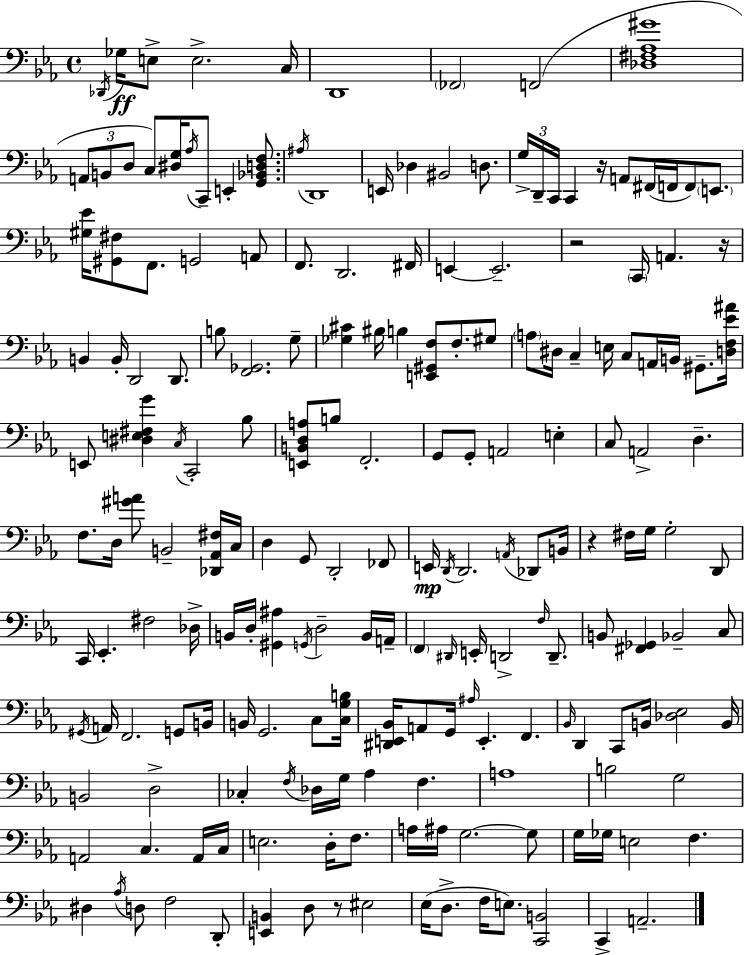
X:1
T:
M:C
L:1/8
K:Eb clef=bass
{/_D,,/2} !ff!_G,/2 !accent!=E, !accent!=E,6 C,/2 | D,,8 | _F,,4 (=F,,4 | [_D,^F,A,^G]8 |
(3=A,, =B,, D, C,) [^D,G,]/2 {/_A,/2} !tenuto!C,, .=E,,2 [G,,_B,,=D,F,]3/2 | {/^A,/2} D,,8 | =E,,/2 _D,2 ^B,,4 =D,3/2 | (3!accent!G,/2 !tenuto!D,,/2 C,,/2 C,,2 z/2 =A,, (^F,,/2 =F,,/2 =F,,) =E,,3/2 |
[^G,E]/2 [^G,,^F,] =F,,3/2 =G,,4 =A,, | F,,3/2 D,,6 ^F,,/2 | =E,,2- !tenuto!=E,,6 | z4 C,,/2 =A,,3 z/2 |
=B,,2 .=B,,/2 D,,4 D,,3/2 | =B, [F,,_G,,]6 !tenuto!=G, | [_G,^C]2 ^B,/2 =B,2 [=E,,^G,,F,] .F,3/2 ^G, | =A, ^D,/2 !tenuto!C,2 =E,/2 C, =A,,/2 =B,,/2 !tenuto!^G,,3/2 [=D,F,_E^A]/2 |
=E,, [^D,=E,^F,G]2 {/C,/2} .C,,4 B, | [=E,,=B,,D,=A,] =B, .F,,6 | G,, .G,, =A,,4 .=E,2 | C, !accent!=A,,4 !tenuto!D,3 |
F,3/2 D,/2 [^G=A] !tenuto!=B,,4 [_D,,_A,,^F,]/2 C,/2 | D,2 G,, .D,,4 _F,, | !mp!=E,,/2 {/D,,/2} D,,6 {/=A,,/2} _D,, =B,,/2 | z2 ^F,/2 G,/2 .G,4 D,, |
C,,/2 .E,,3 ^F,4 !accent!_D,/2 | =B,,/2 .D,/2 [^G,,^A,]2 {/=G,,/2} !tenuto!D,4 =B,,/2 !tenuto!=A,,/2 | F,,2 {^D,,/2} .=E,,/2 !accent!=D,,4 {F,/2} !tenuto!=D,,3/2 | =B,, [^F,,_G,,]2 !tenuto!_B,,4 C, |
{/^G,,/2} =A,,/2 F,,6 =G,, =B,,/2 | =B,,/2 G,,6 C, [C,G,=B,]/2 | [^D,,=E,,B,,]/2 =A,, G,,/2 {^A,/2} .=E,,3 F,,3 | {B,,/2} D,,2 C,, =B,,/2 [_D,E,]4 =B,,/2 |
=B,,4 !accent!D,4 | ._C,2 {/F,/2} _D,/2 G,/2 A,2 F,3 | =A,8 | =B,4 G,4 |
=A,,4 C,3 =A,,/2 C,/2 | =E,6 .D,/2 F,3/2 | =A,/2 ^A,/2 G,6- G, | G,/2 _G,/2 =E,4 F,3 |
^D,2 {/A,/2} =D, F,4 .=D,, | [=E,,=B,,]2 D, z ^E,4 | (E,/2 !accent!D,3/2 F,/2 =E,3/2) [C,,=B,,]4 | !accent!C,,2 !tenuto!=A,,6 |]